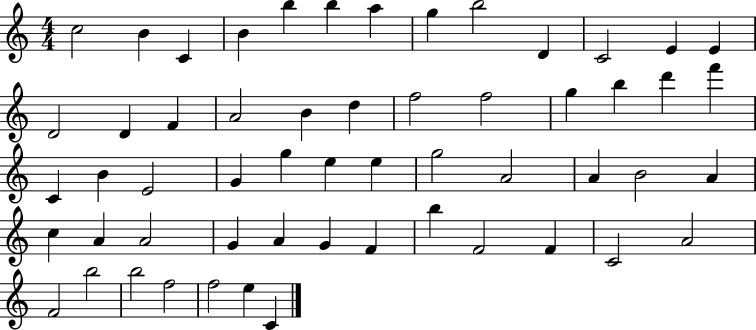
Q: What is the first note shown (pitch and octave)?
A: C5